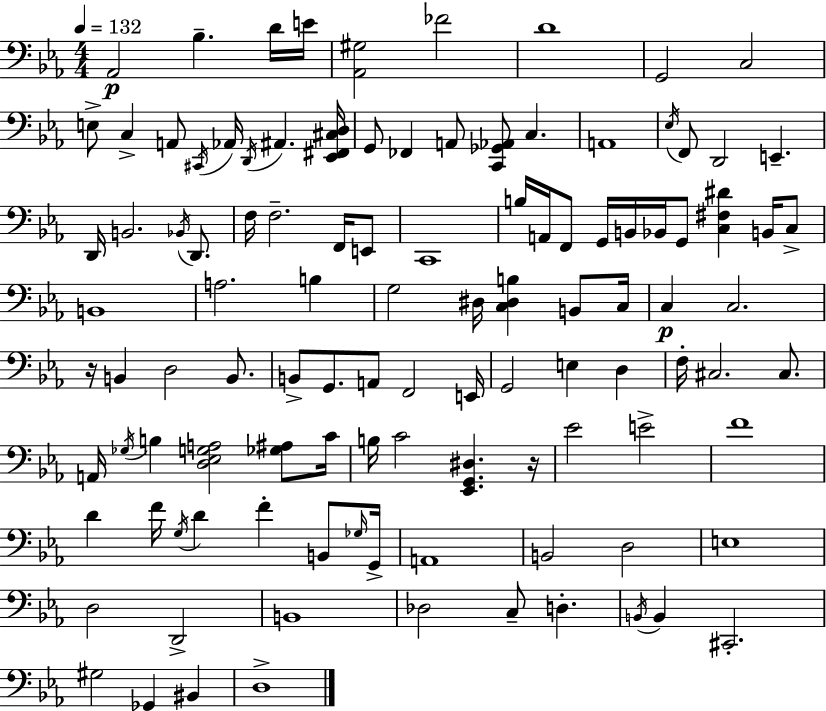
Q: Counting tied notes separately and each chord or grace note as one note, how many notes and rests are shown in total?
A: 109